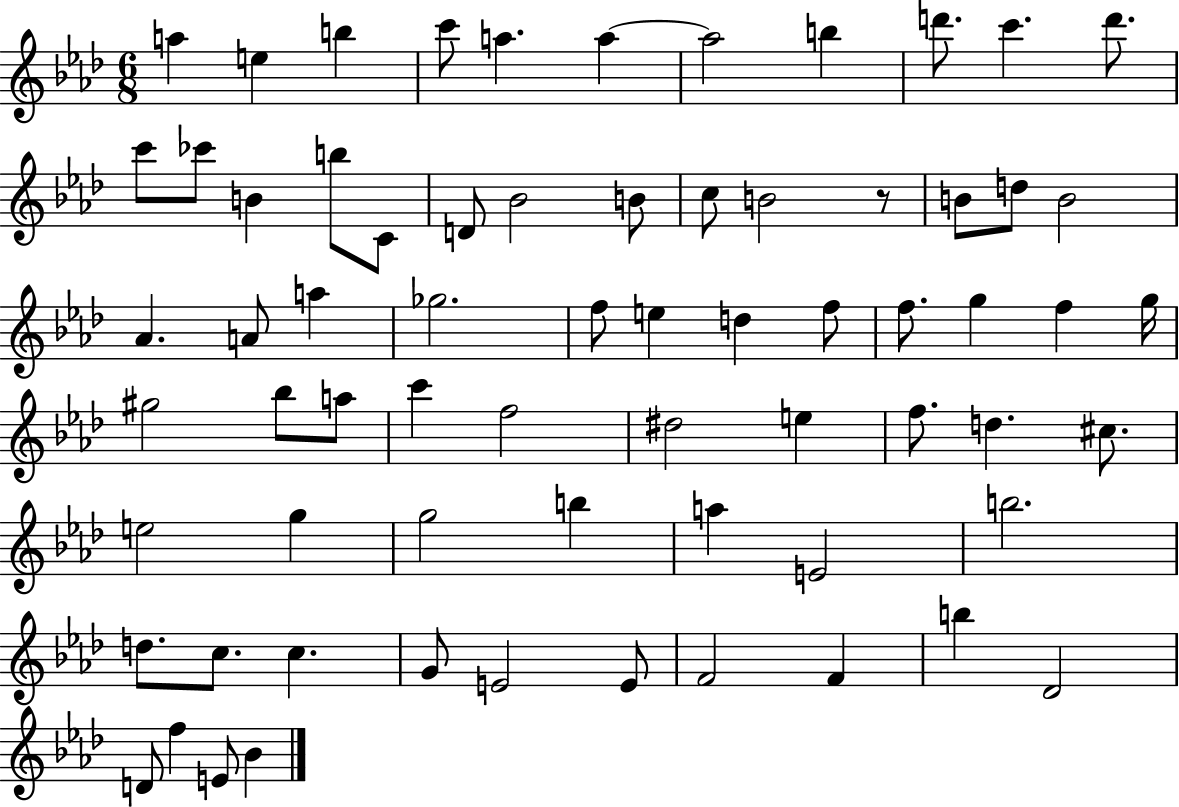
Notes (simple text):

A5/q E5/q B5/q C6/e A5/q. A5/q A5/h B5/q D6/e. C6/q. D6/e. C6/e Cb6/e B4/q B5/e C4/e D4/e Bb4/h B4/e C5/e B4/h R/e B4/e D5/e B4/h Ab4/q. A4/e A5/q Gb5/h. F5/e E5/q D5/q F5/e F5/e. G5/q F5/q G5/s G#5/h Bb5/e A5/e C6/q F5/h D#5/h E5/q F5/e. D5/q. C#5/e. E5/h G5/q G5/h B5/q A5/q E4/h B5/h. D5/e. C5/e. C5/q. G4/e E4/h E4/e F4/h F4/q B5/q Db4/h D4/e F5/q E4/e Bb4/q